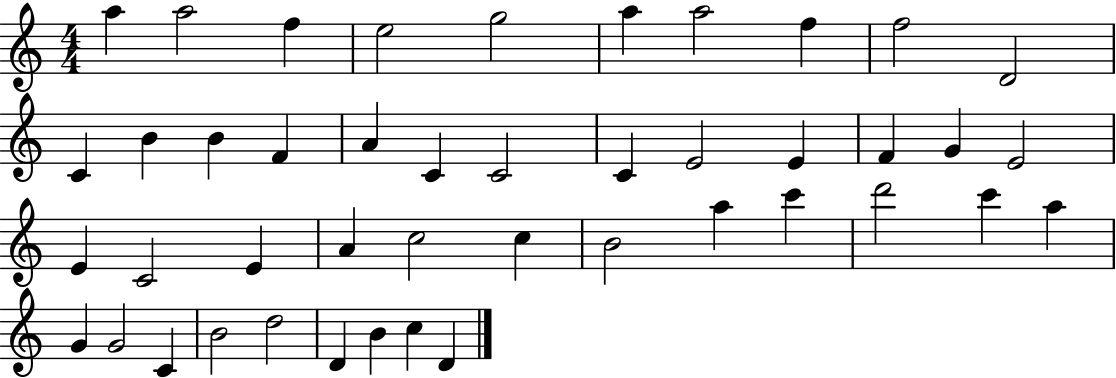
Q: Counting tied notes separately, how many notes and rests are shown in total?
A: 44